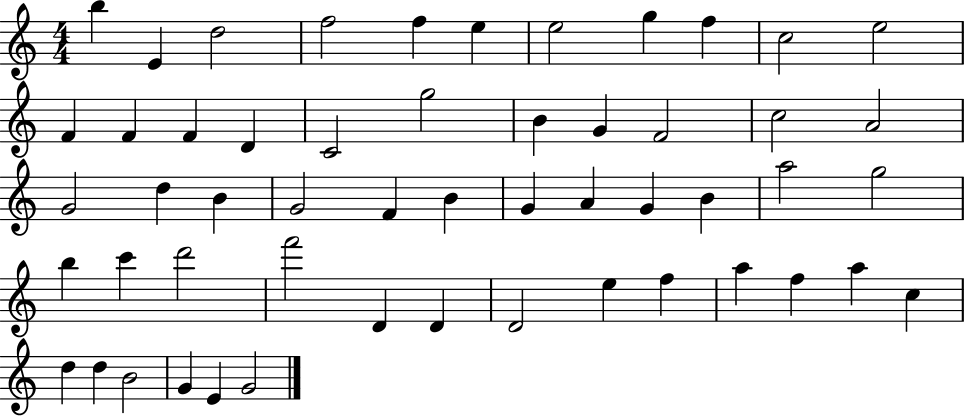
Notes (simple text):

B5/q E4/q D5/h F5/h F5/q E5/q E5/h G5/q F5/q C5/h E5/h F4/q F4/q F4/q D4/q C4/h G5/h B4/q G4/q F4/h C5/h A4/h G4/h D5/q B4/q G4/h F4/q B4/q G4/q A4/q G4/q B4/q A5/h G5/h B5/q C6/q D6/h F6/h D4/q D4/q D4/h E5/q F5/q A5/q F5/q A5/q C5/q D5/q D5/q B4/h G4/q E4/q G4/h